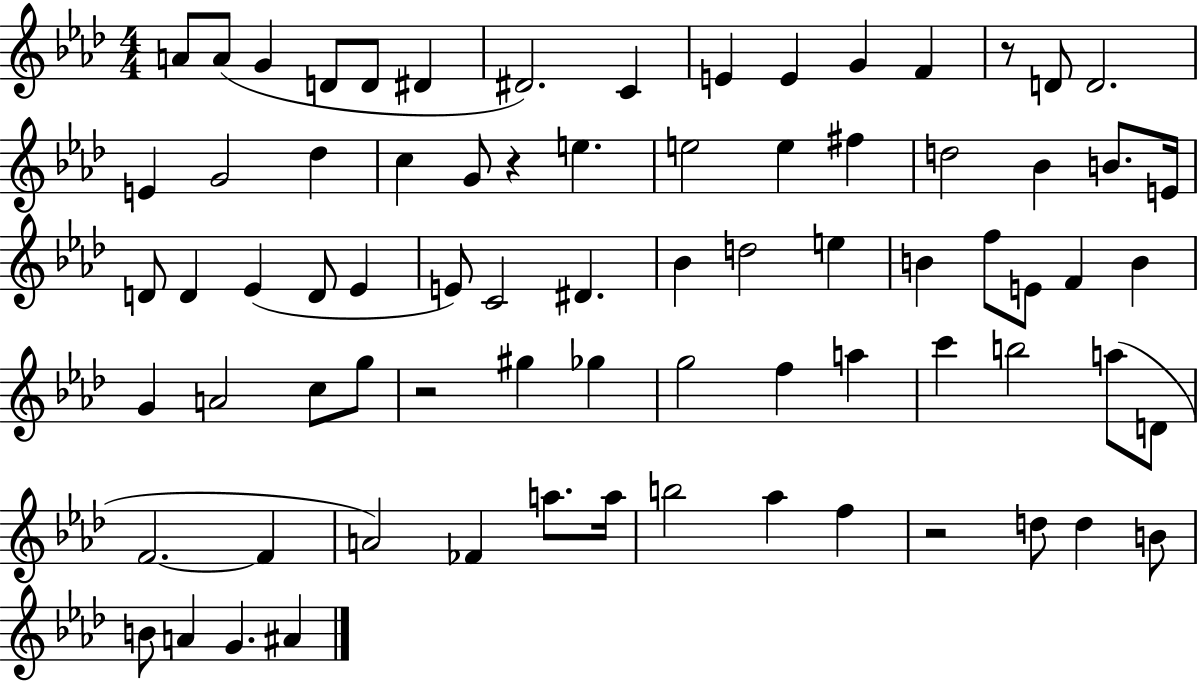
A4/e A4/e G4/q D4/e D4/e D#4/q D#4/h. C4/q E4/q E4/q G4/q F4/q R/e D4/e D4/h. E4/q G4/h Db5/q C5/q G4/e R/q E5/q. E5/h E5/q F#5/q D5/h Bb4/q B4/e. E4/s D4/e D4/q Eb4/q D4/e Eb4/q E4/e C4/h D#4/q. Bb4/q D5/h E5/q B4/q F5/e E4/e F4/q B4/q G4/q A4/h C5/e G5/e R/h G#5/q Gb5/q G5/h F5/q A5/q C6/q B5/h A5/e D4/e F4/h. F4/q A4/h Fb4/q A5/e. A5/s B5/h Ab5/q F5/q R/h D5/e D5/q B4/e B4/e A4/q G4/q. A#4/q